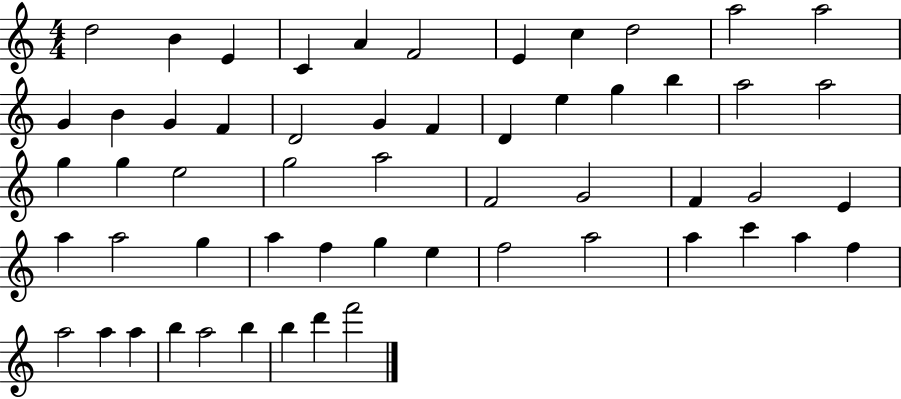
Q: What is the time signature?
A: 4/4